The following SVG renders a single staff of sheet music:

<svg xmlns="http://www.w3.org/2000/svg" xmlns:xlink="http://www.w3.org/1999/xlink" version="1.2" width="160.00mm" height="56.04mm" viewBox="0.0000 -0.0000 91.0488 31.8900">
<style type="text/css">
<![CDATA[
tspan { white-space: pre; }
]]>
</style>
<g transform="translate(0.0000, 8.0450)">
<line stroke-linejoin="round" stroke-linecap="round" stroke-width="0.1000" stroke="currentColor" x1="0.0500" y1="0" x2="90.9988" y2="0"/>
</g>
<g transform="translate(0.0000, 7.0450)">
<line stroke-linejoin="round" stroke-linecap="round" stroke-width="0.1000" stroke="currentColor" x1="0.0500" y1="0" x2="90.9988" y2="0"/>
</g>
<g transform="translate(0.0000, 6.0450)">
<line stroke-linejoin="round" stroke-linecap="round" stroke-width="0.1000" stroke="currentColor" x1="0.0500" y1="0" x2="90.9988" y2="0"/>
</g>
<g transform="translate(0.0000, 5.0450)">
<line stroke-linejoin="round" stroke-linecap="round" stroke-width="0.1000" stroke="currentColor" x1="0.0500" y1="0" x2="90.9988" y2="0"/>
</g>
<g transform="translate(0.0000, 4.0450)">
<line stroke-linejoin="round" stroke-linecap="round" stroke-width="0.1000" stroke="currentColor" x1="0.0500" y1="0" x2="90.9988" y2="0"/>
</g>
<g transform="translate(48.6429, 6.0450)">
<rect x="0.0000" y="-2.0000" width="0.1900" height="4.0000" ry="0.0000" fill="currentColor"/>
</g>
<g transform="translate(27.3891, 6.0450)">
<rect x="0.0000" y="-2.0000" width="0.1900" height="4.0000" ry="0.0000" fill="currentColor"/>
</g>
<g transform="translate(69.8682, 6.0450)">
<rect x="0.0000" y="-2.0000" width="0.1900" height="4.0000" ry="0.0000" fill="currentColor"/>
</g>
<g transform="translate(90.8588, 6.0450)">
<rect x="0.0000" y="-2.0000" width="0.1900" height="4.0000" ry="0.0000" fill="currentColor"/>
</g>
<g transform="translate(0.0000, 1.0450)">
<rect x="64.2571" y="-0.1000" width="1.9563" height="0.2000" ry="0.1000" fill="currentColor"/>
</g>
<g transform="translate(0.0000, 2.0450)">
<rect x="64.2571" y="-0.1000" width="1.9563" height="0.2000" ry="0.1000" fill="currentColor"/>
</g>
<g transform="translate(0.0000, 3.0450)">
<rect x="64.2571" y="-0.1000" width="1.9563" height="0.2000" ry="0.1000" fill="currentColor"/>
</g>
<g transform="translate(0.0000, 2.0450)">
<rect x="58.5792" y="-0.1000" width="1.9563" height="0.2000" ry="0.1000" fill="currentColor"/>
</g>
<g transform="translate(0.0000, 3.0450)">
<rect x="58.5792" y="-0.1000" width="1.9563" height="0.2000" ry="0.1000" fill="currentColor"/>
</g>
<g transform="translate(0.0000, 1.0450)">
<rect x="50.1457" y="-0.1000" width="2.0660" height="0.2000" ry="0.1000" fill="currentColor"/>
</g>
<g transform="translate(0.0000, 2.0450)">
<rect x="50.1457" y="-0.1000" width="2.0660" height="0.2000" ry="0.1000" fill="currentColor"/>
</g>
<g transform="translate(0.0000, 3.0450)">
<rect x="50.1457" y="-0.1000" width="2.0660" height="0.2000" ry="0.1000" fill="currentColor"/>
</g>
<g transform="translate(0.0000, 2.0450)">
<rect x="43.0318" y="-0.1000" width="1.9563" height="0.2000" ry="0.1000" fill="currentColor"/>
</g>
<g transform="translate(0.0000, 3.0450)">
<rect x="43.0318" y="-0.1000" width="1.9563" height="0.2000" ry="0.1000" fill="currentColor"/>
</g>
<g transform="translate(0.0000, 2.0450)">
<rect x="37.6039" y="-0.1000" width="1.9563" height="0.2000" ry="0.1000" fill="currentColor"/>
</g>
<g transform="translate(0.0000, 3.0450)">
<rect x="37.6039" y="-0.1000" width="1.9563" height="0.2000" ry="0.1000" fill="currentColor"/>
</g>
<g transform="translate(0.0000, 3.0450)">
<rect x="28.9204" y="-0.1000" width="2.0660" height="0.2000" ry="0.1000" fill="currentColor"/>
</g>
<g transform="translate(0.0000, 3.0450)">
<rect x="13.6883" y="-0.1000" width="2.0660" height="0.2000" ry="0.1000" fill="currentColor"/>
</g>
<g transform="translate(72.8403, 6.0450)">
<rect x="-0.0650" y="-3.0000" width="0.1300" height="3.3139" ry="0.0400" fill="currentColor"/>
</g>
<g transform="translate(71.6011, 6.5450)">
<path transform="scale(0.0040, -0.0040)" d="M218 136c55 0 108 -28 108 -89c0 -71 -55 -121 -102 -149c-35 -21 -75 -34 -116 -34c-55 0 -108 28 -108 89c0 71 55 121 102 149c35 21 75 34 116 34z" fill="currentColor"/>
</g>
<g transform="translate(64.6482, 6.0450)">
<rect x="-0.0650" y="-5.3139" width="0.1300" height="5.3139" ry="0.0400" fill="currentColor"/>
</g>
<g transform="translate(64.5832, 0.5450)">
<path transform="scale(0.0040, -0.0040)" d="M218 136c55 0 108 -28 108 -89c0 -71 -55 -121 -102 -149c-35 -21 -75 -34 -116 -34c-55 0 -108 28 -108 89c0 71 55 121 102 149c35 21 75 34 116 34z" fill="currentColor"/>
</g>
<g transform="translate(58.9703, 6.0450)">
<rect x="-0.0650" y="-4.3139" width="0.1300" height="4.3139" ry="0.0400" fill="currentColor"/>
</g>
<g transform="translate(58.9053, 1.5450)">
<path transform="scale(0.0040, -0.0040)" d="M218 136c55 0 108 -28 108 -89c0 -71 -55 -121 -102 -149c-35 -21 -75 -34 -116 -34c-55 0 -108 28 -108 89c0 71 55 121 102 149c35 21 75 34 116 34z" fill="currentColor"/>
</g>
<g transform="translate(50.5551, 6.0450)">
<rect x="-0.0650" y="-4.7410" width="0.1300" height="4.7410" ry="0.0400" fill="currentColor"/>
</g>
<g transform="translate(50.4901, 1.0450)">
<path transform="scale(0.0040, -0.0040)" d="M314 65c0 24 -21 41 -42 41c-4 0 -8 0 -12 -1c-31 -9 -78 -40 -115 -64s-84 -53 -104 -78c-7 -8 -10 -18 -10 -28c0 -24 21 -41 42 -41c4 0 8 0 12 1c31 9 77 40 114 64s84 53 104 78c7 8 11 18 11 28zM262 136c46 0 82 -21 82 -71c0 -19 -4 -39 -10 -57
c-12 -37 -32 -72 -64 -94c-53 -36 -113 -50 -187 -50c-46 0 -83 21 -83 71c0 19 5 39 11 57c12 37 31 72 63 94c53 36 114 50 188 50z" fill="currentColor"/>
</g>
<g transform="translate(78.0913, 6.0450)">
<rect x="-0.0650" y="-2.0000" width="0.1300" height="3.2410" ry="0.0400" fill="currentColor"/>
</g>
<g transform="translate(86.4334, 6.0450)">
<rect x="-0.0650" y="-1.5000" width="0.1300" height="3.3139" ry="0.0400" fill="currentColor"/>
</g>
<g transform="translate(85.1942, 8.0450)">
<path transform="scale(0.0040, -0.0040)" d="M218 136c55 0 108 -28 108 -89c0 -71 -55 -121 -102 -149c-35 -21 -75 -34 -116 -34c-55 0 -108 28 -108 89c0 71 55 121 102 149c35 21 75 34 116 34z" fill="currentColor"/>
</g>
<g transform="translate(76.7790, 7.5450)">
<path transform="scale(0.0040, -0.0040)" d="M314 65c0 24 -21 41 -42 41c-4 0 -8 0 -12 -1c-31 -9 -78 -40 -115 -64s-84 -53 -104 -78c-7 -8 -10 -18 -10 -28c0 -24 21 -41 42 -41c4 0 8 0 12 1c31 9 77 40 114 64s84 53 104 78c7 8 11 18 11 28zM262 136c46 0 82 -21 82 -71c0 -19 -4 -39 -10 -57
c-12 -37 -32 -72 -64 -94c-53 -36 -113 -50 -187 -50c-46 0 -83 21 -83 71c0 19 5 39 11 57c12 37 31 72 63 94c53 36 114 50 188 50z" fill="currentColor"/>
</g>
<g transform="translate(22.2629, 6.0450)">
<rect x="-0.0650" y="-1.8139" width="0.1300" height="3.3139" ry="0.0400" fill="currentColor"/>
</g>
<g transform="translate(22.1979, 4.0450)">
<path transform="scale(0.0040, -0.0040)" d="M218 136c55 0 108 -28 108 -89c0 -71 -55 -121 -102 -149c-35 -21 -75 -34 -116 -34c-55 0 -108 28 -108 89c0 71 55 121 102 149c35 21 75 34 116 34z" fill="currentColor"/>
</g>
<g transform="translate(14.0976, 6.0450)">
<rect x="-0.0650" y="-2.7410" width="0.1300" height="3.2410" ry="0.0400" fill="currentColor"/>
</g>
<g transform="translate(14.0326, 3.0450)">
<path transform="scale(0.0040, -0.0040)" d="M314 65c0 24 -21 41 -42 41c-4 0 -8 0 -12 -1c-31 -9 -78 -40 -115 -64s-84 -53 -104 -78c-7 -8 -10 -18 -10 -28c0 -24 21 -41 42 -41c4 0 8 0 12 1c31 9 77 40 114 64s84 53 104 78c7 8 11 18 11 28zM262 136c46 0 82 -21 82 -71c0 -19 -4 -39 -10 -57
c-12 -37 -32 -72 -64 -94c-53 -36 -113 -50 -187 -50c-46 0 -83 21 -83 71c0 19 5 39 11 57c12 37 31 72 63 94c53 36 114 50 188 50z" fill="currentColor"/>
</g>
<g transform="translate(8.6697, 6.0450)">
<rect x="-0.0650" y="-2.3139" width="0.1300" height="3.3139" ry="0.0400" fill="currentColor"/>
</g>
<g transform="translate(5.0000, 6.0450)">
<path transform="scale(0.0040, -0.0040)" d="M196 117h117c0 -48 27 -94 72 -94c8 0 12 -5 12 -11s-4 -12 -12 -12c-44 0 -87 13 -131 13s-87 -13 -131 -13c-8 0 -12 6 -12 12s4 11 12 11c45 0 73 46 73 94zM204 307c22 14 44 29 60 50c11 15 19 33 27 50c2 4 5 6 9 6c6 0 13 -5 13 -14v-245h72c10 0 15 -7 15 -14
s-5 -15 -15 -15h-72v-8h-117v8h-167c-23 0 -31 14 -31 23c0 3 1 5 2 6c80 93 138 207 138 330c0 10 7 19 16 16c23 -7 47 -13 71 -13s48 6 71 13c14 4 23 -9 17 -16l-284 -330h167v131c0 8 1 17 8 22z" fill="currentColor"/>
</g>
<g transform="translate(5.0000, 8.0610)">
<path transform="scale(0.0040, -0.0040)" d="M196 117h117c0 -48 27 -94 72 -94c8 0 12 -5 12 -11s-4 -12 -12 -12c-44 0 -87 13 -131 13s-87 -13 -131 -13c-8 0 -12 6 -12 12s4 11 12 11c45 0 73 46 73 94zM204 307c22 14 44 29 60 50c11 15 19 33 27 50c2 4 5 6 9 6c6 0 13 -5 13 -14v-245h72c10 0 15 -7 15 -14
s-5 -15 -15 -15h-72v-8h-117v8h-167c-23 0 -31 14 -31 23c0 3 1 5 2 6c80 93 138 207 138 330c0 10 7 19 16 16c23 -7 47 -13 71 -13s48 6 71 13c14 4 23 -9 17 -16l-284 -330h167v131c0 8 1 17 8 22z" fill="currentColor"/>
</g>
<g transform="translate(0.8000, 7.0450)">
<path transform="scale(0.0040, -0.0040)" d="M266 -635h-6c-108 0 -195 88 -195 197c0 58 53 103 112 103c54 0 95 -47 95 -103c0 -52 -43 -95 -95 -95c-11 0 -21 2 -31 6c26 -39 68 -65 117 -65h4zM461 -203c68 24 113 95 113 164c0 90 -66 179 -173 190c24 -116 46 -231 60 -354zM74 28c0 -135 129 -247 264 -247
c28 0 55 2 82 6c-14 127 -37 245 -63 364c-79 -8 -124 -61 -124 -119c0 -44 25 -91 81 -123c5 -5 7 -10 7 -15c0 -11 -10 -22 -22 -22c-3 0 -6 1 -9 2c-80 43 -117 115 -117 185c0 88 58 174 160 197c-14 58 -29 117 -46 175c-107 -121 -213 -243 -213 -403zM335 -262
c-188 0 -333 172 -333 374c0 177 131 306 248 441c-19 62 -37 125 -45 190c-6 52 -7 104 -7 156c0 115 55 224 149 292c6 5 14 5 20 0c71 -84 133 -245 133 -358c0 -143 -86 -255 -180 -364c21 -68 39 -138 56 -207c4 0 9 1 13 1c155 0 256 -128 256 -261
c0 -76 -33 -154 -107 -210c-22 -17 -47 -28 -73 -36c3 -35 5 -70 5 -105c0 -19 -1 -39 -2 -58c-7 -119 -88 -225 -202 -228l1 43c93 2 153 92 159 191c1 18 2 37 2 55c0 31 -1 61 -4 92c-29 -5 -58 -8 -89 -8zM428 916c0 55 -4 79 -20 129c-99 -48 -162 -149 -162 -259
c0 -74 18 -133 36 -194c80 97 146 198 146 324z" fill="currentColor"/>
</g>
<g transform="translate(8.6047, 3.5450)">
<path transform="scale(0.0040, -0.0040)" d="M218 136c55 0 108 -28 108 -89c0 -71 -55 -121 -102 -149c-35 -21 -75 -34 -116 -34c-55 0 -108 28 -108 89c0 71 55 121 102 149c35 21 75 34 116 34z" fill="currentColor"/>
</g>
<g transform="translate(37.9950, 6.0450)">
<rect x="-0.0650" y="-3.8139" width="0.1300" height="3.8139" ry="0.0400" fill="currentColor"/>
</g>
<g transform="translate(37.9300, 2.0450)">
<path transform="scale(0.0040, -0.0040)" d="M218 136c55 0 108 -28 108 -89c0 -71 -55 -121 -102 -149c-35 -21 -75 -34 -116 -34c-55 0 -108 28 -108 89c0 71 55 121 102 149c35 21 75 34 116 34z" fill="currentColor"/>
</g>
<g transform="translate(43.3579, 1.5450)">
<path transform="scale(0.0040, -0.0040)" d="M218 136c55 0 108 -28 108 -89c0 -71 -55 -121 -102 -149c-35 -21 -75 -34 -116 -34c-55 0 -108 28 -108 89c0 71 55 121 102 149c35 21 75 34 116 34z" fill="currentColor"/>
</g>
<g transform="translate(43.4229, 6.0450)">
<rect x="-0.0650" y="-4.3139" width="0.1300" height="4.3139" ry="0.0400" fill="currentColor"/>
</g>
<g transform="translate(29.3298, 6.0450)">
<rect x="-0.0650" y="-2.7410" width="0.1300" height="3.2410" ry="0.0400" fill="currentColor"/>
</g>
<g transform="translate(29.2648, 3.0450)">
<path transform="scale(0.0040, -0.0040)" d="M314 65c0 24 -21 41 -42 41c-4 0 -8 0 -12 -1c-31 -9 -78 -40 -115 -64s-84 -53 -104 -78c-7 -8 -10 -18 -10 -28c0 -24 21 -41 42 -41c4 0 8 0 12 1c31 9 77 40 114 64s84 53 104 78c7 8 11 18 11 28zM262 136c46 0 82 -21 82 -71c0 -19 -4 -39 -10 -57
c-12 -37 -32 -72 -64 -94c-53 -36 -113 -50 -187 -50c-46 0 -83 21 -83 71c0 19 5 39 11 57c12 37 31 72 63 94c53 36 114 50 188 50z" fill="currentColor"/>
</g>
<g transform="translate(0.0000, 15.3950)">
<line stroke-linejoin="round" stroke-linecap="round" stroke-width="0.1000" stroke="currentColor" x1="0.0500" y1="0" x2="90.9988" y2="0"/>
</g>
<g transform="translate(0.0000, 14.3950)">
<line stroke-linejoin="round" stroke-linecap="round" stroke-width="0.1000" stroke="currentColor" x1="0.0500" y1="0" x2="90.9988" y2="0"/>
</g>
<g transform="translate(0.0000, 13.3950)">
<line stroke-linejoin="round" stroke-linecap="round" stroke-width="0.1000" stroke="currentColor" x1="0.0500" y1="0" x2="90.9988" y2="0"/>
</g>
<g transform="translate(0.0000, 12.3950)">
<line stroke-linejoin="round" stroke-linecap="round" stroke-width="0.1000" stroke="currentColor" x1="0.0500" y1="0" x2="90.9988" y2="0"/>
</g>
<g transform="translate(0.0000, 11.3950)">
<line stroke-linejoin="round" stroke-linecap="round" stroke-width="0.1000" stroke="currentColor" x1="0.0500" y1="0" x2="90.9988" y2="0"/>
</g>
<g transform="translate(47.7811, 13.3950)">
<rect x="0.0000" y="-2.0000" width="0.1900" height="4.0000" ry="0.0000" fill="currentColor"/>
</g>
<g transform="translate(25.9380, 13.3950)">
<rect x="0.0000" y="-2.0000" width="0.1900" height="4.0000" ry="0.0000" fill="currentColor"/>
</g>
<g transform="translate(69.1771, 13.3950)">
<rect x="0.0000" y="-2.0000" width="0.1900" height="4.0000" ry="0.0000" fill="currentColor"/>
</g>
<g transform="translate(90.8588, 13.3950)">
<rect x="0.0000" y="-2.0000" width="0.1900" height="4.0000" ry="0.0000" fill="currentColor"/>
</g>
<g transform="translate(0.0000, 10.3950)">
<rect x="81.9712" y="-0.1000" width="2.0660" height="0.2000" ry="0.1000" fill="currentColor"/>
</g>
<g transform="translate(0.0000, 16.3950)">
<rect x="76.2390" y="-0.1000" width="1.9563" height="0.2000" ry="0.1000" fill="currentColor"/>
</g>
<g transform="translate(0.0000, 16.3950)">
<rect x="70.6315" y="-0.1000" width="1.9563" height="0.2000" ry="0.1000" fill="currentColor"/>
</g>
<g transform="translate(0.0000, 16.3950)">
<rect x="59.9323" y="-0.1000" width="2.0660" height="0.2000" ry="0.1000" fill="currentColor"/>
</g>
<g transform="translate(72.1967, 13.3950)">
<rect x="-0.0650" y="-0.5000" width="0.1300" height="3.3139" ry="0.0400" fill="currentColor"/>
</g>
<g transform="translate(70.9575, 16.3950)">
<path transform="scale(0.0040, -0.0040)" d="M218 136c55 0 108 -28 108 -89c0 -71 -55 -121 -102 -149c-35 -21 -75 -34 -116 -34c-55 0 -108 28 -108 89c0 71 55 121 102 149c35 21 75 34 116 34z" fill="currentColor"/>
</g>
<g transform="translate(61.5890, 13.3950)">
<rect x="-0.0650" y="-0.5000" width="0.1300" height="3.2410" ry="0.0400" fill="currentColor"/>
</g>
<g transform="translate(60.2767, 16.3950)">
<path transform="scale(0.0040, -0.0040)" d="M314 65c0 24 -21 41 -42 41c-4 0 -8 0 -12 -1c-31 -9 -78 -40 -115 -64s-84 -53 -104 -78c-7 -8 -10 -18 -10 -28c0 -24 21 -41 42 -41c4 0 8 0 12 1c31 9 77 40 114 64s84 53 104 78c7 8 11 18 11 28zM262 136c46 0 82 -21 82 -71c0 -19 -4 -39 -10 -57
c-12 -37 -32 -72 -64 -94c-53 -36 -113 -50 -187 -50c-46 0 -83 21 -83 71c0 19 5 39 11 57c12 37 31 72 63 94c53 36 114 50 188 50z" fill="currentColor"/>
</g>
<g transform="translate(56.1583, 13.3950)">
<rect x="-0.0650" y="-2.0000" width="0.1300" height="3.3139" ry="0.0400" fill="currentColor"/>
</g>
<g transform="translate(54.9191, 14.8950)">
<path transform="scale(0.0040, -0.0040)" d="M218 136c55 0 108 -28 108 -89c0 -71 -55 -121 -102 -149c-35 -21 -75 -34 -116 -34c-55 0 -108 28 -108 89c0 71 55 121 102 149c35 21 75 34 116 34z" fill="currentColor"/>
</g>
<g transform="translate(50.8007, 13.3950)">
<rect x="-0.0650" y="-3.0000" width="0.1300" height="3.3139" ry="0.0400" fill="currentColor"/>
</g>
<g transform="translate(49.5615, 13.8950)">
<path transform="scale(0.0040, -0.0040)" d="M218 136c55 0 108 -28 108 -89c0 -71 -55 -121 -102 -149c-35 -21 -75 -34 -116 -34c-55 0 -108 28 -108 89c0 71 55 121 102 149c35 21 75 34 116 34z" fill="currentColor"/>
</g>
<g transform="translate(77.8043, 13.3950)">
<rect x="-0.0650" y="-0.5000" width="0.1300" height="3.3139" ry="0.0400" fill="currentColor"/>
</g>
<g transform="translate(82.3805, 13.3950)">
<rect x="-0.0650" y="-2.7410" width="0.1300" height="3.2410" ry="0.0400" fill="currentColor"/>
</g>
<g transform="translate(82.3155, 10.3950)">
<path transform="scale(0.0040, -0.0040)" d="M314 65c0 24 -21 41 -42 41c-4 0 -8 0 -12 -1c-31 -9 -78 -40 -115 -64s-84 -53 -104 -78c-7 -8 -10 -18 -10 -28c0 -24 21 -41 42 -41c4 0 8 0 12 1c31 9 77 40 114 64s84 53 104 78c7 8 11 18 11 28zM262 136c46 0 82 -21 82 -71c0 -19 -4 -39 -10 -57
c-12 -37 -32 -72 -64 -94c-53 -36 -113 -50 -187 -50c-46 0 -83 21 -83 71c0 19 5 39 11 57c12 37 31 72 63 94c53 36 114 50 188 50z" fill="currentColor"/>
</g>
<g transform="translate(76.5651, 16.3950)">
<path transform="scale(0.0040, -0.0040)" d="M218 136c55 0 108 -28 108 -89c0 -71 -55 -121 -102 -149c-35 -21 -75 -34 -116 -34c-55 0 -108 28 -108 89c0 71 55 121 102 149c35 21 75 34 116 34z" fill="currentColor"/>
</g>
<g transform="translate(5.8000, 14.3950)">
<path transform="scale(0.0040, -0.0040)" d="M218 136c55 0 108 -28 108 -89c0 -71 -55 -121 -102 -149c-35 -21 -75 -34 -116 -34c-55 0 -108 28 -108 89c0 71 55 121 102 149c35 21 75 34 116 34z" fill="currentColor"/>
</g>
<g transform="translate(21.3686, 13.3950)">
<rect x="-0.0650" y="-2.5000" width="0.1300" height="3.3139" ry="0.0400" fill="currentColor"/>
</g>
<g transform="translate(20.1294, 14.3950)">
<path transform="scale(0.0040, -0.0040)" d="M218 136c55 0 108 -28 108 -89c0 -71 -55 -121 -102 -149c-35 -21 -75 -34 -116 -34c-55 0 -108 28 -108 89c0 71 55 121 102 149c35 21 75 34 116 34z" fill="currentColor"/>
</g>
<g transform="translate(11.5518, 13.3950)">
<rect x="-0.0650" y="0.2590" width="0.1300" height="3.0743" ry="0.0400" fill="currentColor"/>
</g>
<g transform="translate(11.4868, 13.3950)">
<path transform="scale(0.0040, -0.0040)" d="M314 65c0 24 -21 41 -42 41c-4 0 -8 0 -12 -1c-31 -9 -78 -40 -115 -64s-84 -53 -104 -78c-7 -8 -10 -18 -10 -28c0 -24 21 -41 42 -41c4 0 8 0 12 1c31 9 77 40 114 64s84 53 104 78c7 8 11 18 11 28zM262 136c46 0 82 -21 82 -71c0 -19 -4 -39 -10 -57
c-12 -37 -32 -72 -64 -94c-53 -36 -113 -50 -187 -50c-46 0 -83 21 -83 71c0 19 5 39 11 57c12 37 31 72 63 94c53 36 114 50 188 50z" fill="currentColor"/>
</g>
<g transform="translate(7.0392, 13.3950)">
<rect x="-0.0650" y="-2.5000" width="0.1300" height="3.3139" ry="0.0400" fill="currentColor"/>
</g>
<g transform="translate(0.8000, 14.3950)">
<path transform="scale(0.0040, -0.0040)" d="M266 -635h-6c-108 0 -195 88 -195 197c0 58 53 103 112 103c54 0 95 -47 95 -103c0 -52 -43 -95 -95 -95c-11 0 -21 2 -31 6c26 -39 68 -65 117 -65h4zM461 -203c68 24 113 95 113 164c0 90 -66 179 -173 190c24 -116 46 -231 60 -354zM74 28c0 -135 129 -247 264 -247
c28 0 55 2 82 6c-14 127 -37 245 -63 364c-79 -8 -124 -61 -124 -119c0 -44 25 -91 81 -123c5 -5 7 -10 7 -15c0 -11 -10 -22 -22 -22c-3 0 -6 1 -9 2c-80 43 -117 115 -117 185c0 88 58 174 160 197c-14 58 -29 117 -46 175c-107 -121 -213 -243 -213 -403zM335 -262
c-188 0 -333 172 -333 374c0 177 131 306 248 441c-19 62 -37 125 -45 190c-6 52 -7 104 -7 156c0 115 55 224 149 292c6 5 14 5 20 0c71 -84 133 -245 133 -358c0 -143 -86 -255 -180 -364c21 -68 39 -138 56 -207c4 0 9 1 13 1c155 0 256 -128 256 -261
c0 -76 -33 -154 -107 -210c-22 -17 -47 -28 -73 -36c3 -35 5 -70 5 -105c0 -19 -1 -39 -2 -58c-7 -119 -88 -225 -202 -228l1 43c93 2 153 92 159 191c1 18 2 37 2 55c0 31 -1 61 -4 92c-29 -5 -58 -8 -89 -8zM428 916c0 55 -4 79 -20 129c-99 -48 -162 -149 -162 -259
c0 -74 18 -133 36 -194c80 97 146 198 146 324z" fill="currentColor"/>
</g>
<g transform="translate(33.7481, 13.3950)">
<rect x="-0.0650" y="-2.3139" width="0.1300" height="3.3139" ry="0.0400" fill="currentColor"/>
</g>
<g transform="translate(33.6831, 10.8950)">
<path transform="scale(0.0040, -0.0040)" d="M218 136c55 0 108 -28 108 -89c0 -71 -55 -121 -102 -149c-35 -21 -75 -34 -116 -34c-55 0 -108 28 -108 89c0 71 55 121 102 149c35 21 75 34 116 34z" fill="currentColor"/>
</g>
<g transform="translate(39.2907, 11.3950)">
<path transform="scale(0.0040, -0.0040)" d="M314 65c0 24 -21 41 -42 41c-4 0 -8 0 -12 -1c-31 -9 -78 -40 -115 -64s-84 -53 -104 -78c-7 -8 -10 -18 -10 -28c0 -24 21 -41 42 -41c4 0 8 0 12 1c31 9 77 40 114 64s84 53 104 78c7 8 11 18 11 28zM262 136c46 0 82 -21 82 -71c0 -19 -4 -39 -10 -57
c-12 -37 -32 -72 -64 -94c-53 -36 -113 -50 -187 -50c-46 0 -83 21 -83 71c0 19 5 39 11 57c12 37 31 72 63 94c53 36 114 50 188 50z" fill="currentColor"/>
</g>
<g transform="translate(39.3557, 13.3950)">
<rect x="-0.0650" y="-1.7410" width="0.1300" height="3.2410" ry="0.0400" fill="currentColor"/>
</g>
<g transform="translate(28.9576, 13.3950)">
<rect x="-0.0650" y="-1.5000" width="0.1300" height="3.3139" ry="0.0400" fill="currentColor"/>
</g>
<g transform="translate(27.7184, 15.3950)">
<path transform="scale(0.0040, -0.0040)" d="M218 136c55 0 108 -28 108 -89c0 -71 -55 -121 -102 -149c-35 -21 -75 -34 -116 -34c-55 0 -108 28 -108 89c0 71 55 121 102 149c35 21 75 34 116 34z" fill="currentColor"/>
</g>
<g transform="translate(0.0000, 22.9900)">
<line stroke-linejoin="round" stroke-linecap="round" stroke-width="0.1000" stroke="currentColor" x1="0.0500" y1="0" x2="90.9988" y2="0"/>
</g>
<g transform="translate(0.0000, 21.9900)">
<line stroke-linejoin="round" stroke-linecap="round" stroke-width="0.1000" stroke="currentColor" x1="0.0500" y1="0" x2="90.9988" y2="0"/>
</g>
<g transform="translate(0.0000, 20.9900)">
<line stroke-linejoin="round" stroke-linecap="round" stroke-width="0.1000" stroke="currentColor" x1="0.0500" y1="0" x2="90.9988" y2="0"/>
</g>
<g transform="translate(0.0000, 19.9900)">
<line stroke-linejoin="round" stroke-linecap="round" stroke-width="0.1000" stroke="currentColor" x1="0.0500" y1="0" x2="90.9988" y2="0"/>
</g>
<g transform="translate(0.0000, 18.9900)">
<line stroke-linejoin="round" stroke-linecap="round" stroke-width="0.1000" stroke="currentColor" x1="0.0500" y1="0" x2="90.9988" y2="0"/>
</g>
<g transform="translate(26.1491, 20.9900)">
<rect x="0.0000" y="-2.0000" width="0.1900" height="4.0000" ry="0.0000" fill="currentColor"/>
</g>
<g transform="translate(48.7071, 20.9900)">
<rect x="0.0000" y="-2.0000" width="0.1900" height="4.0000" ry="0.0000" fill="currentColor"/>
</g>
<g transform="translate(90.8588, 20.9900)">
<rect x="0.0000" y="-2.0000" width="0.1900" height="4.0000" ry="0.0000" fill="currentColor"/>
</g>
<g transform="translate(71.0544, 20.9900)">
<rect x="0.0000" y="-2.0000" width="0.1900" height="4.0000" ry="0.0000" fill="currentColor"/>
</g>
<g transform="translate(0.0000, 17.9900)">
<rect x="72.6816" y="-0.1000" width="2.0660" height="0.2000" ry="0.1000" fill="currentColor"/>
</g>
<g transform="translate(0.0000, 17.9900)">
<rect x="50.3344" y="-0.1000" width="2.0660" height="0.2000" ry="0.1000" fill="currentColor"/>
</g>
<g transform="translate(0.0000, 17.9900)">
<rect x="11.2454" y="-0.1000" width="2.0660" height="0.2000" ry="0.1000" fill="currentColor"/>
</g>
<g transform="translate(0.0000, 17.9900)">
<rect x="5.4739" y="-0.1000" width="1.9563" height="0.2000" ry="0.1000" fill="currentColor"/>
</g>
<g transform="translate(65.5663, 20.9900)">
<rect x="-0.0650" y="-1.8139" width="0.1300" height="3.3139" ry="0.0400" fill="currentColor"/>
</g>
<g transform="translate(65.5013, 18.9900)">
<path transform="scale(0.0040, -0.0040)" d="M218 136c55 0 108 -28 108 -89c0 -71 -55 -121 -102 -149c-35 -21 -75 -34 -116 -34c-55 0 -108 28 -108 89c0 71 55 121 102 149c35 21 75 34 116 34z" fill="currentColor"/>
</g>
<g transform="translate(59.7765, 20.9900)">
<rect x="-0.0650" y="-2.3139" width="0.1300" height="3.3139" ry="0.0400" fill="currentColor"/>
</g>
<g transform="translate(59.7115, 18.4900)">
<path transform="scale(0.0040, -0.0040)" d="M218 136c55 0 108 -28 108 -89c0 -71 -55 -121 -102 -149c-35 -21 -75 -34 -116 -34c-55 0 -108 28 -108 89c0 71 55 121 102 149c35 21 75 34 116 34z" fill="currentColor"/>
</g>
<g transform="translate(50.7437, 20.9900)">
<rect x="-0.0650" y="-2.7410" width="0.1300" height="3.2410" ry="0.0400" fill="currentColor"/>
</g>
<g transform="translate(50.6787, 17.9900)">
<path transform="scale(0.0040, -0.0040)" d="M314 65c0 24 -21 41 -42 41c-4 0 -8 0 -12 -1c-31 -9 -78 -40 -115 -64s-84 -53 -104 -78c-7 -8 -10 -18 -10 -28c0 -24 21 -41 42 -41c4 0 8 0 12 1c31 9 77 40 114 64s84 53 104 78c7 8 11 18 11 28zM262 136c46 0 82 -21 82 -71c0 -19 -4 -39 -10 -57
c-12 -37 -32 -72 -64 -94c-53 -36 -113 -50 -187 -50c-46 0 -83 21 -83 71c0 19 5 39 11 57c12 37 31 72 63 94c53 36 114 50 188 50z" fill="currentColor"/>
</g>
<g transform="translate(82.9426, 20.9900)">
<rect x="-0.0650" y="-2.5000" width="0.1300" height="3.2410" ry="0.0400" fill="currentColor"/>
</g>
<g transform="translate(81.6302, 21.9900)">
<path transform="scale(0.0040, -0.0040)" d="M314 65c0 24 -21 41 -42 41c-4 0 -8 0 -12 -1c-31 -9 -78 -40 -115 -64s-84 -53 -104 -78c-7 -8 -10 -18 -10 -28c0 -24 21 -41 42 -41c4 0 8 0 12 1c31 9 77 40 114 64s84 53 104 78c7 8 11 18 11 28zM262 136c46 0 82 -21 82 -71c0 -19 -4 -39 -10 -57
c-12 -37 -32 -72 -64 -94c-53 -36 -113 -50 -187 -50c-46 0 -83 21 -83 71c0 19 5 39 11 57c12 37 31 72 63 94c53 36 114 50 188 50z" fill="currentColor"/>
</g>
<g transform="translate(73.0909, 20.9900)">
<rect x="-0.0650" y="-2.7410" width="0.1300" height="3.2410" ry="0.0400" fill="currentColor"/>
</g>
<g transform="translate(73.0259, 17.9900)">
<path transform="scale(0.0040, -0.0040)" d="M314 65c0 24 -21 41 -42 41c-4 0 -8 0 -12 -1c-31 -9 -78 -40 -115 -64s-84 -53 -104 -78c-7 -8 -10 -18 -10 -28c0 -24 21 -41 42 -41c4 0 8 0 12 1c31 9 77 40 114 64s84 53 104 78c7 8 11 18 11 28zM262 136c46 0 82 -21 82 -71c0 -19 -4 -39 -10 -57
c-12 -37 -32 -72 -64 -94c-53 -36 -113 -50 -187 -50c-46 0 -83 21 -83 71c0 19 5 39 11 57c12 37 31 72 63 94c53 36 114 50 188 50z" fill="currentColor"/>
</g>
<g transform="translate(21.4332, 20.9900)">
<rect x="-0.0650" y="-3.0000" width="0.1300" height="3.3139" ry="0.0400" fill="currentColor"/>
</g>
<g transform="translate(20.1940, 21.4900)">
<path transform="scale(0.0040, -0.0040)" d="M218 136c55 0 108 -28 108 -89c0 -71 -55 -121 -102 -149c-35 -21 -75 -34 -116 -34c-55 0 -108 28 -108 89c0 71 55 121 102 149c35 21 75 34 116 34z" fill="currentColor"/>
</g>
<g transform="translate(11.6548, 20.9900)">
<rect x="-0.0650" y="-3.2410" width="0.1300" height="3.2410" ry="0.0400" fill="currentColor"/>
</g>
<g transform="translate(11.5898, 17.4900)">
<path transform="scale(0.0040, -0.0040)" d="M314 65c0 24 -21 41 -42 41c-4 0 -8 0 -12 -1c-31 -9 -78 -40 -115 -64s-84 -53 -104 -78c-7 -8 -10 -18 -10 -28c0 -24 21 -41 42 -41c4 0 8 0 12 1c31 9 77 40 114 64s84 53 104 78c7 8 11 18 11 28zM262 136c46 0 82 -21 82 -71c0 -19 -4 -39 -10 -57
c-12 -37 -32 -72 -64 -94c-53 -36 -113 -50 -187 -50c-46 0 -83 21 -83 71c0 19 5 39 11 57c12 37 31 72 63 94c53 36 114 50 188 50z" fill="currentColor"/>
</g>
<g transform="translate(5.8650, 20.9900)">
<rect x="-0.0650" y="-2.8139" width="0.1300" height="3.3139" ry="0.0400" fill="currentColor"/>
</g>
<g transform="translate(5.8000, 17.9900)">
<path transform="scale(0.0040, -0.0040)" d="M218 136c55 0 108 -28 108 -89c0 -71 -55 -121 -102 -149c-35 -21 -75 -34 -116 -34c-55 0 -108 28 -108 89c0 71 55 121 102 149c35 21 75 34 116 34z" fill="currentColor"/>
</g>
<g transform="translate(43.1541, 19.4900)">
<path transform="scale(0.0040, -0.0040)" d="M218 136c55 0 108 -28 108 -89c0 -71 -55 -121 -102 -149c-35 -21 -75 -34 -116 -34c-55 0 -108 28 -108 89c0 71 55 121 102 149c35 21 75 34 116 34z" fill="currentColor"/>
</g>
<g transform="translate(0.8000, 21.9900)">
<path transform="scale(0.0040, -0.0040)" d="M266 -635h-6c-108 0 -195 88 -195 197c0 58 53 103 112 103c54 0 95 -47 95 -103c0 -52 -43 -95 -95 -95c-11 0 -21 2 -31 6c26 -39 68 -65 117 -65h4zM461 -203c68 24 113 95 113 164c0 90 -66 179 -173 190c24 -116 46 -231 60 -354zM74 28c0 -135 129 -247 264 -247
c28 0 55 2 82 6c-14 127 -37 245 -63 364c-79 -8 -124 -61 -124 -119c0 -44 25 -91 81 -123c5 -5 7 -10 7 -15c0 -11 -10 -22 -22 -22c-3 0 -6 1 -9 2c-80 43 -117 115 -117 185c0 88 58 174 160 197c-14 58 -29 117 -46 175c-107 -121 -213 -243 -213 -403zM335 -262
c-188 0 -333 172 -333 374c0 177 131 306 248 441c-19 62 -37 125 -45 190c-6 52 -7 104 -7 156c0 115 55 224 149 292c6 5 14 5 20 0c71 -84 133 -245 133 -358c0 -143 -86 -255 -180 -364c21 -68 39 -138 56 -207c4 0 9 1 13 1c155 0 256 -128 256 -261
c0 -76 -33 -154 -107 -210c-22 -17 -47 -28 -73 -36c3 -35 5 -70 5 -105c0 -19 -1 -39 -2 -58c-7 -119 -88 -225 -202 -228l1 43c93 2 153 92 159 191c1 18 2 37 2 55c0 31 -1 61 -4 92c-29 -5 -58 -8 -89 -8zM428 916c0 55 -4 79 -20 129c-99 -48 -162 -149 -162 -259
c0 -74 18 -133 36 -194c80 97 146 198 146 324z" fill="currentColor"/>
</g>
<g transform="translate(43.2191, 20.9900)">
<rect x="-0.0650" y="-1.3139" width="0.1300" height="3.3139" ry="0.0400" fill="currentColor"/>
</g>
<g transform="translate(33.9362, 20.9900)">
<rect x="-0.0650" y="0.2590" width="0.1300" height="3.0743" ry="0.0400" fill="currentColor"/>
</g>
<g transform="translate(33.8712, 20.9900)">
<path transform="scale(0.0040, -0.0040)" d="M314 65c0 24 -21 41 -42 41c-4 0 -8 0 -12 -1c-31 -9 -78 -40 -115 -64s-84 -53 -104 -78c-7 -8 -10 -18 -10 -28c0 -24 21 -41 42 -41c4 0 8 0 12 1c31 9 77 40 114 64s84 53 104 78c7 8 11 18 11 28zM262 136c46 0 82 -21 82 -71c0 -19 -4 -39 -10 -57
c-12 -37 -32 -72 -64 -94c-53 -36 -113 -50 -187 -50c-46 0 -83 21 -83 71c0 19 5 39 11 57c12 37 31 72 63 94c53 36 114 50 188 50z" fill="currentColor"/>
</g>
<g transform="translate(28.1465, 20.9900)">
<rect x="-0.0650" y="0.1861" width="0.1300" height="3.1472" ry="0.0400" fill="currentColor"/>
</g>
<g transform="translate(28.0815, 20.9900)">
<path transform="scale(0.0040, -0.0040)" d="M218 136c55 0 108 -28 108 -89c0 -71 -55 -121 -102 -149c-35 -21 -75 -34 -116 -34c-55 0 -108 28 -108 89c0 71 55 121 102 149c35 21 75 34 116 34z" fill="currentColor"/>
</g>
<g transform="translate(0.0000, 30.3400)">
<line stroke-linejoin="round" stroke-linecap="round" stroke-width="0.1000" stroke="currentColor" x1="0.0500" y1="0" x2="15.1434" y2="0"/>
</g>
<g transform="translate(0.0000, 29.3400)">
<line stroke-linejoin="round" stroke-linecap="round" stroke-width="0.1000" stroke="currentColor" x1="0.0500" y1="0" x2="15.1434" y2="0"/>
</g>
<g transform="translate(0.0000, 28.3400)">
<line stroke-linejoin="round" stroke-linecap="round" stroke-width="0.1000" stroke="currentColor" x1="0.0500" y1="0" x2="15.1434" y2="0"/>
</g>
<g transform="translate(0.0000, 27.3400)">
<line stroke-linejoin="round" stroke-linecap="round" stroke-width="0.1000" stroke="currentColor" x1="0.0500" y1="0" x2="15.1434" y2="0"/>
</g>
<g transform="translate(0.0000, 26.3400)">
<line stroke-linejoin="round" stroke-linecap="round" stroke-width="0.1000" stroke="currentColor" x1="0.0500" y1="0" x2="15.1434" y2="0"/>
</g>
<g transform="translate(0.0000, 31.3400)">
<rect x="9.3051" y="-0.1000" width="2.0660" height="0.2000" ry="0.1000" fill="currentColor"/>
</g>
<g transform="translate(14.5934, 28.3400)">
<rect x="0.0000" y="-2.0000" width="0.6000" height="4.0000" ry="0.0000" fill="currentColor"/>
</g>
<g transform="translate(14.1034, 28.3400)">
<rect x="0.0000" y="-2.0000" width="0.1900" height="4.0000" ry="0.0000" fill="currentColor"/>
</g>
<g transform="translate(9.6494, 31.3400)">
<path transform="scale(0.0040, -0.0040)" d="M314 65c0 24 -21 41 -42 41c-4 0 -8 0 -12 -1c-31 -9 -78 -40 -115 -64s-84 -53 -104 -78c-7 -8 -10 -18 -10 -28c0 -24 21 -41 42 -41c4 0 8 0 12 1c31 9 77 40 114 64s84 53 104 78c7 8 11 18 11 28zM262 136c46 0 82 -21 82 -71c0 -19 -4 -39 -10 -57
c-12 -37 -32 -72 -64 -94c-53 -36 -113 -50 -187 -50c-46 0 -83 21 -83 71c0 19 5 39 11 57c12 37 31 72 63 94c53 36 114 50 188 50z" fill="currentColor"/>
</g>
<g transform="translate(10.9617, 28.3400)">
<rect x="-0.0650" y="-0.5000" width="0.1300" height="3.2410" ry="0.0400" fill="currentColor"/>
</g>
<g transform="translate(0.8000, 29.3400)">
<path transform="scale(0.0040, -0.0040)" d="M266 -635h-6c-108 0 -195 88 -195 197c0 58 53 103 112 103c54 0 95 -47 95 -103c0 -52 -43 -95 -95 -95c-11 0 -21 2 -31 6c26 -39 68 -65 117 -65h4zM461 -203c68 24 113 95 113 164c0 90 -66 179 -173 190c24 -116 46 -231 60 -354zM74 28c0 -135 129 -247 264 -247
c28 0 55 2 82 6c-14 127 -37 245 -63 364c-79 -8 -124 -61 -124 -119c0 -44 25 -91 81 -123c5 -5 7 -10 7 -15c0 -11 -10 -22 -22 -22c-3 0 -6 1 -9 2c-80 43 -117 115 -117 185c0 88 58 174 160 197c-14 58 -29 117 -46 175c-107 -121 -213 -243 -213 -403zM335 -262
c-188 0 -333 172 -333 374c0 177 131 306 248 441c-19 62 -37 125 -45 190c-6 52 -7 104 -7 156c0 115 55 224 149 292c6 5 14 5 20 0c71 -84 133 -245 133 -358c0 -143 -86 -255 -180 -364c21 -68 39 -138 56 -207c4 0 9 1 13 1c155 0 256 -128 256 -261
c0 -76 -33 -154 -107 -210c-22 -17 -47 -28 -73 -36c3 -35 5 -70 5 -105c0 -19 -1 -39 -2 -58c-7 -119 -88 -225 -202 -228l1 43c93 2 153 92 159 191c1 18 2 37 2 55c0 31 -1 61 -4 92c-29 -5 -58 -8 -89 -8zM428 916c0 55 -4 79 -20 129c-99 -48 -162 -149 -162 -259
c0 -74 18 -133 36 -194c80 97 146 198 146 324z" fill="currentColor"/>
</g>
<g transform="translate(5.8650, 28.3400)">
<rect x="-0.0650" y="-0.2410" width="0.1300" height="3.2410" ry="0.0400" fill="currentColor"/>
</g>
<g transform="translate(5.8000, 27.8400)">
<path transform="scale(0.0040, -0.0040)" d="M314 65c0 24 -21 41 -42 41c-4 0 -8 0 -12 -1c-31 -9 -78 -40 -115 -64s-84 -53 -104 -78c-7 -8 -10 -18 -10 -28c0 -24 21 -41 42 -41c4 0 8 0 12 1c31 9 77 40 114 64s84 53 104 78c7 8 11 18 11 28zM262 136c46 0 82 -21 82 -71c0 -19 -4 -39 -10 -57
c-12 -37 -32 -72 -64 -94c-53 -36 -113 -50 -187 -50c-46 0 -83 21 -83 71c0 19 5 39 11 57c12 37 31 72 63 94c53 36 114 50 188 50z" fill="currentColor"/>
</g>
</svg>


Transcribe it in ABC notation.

X:1
T:
M:4/4
L:1/8
K:C
g2 a4 f2 | a4 c'2 d'2 | e'4 d'2 f'2 | A2 F4 E2 |
G2 B4 G2 | E2 g2 f4 | A2 F2 C4 | C2 C2 a4 |
a2 b4 A2 | B2 B4 e2 | a4 g2 f2 | a4 G4 |
c4 C4 |]